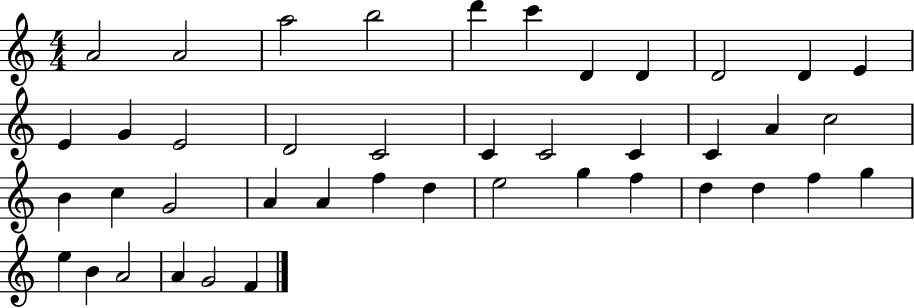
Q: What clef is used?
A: treble